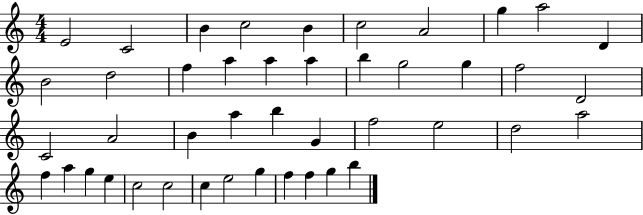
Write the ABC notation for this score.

X:1
T:
M:4/4
L:1/8
K:C
E4 C4 | B2 c4 B2 | c4 A4 | g2 a4 D2 |
B4 d4 | f2 a2 a2 a2 | b2 g4 g2 | f4 D4 |
C4 A4 | B2 a2 b2 G2 | f4 e4 | d4 a4 |
f2 a2 g2 e2 | c4 c4 | c2 e4 g2 | f2 f2 g2 b2 |]